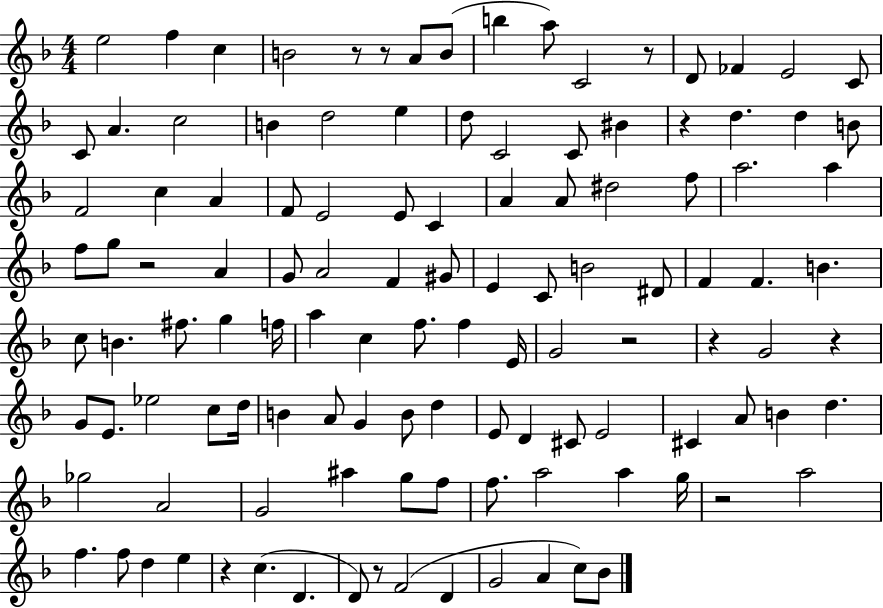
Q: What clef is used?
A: treble